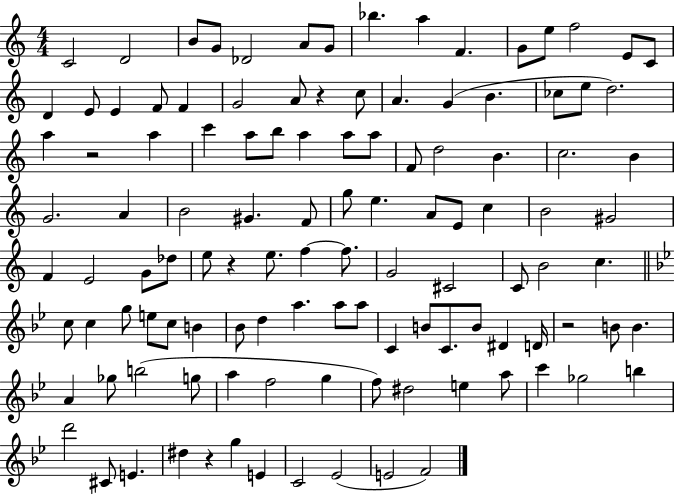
{
  \clef treble
  \numericTimeSignature
  \time 4/4
  \key c \major
  c'2 d'2 | b'8 g'8 des'2 a'8 g'8 | bes''4. a''4 f'4. | g'8 e''8 f''2 e'8 c'8 | \break d'4 e'8 e'4 f'8 f'4 | g'2 a'8 r4 c''8 | a'4. g'4( b'4. | ces''8 e''8 d''2.) | \break a''4 r2 a''4 | c'''4 a''8 b''8 a''4 a''8 a''8 | f'8 d''2 b'4. | c''2. b'4 | \break g'2. a'4 | b'2 gis'4. f'8 | g''8 e''4. a'8 e'8 c''4 | b'2 gis'2 | \break f'4 e'2 g'8 des''8 | e''8 r4 e''8. f''4~ f''8. | g'2 cis'2 | c'8 b'2 c''4. | \break \bar "||" \break \key bes \major c''8 c''4 g''8 e''8 c''8 b'4 | bes'8 d''4 a''4. a''8 a''8 | c'4 b'8 c'8. b'8 dis'4 d'16 | r2 b'8 b'4. | \break a'4 ges''8 b''2( g''8 | a''4 f''2 g''4 | f''8) dis''2 e''4 a''8 | c'''4 ges''2 b''4 | \break d'''2 cis'8 e'4. | dis''4 r4 g''4 e'4 | c'2 ees'2( | e'2 f'2) | \break \bar "|."
}